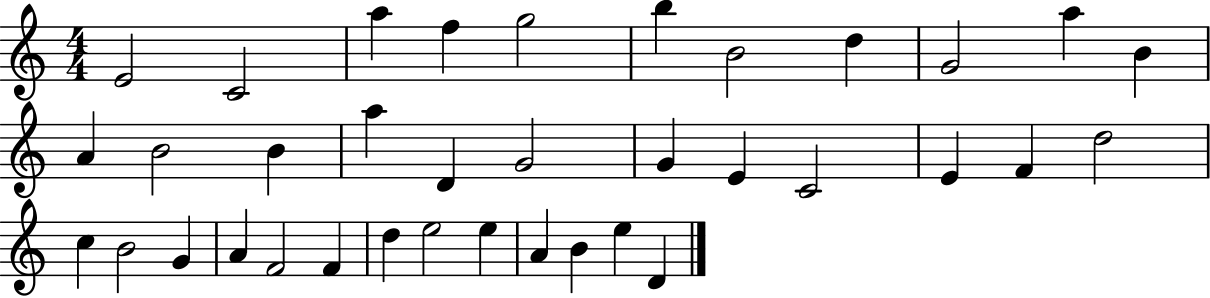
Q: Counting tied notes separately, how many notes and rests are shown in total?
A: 36